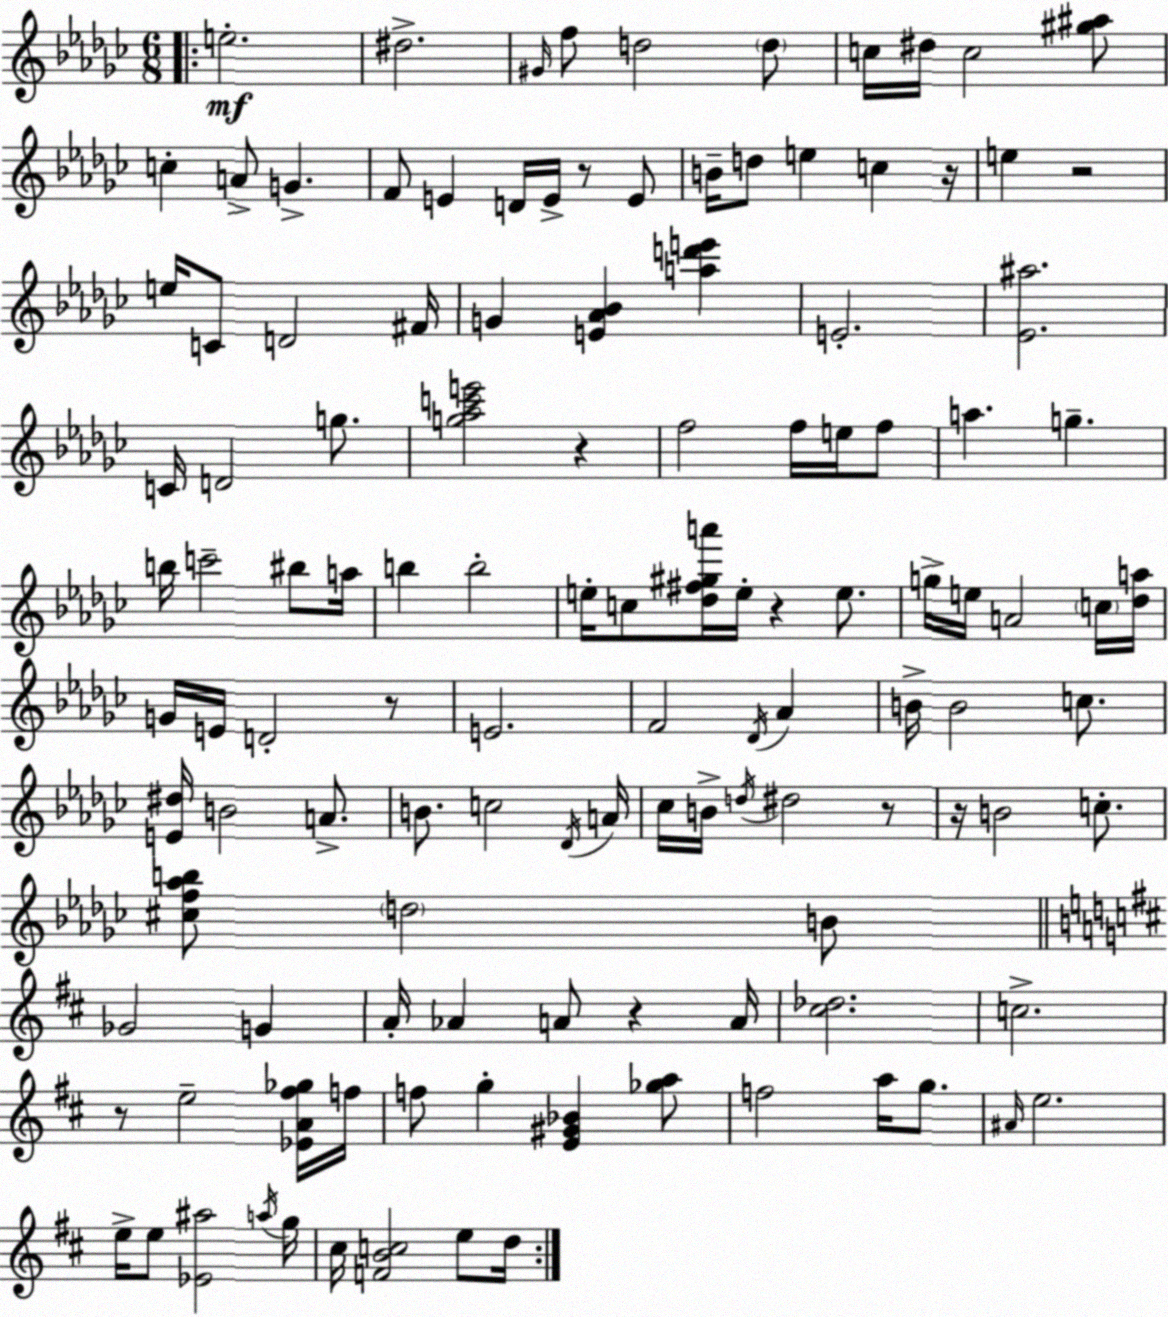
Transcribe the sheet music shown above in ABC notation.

X:1
T:
M:6/8
L:1/8
K:Ebm
|: !mf!.=e6 | !accent!^d6 | {^G/2} f =d4 =d | =c/2 ^d/2 =c4 [^g^a] |
.=c2 !accent!=A !accent!=G3 | F =E2 =D/2 !accent!=E/2 z =E | !tenuto!=B/2 =d =e2 =c2 z/2 | =e2 z4 |
=e/2 =C =D4 ^F/2 | =G2 [=EAB]2 [=a=d'=e']2 | .=E6 | [E^a]6 |
=C/2 =D4 =g3/2 | [=ga=c'=e']4 z2 | f4 f/2 =e/2 f | =a3 !tenuto!=g3 |
=b/2 !tenuto!=c'4 ^b =a/2 | =b2 .=b4 | .=e/2 =c [d^f^g=a']/2 .=e/2 z2 =e3/2 | !accent!=g/2 =e/2 =A4 =c/2 [d=a]/2 |
=G/2 =E/2 .=D4 z | =E6 | F4 {/D/2} A2 | !accent!=B/2 =B4 =c3/2 |
[=E^d]/2 =B4 !accent!=A3/2 | =B3/2 =c4 {/D/2} =A/2 | c/2 !accent!=B/2 {/=d/2} ^d4 z | z/2 =B4 .=c3/2 |
[^cfa=b] =d4 =B ||
K:D
_G4 =G2 | .A/2 _A2 =A z2 =A/2 | [c_d]6 | !accent!=c6 |
z !tenuto!e4 [_EAf_g]/2 =f/2 | =f .g2 [E^G_B]2 [_ga] | =f4 a/2 g3/2 | {^A/2} e6 |
!accent!e/2 e [_E^a]4 {/=a/2} g/2 | c/2 [=FB=c]4 e d/2 :|